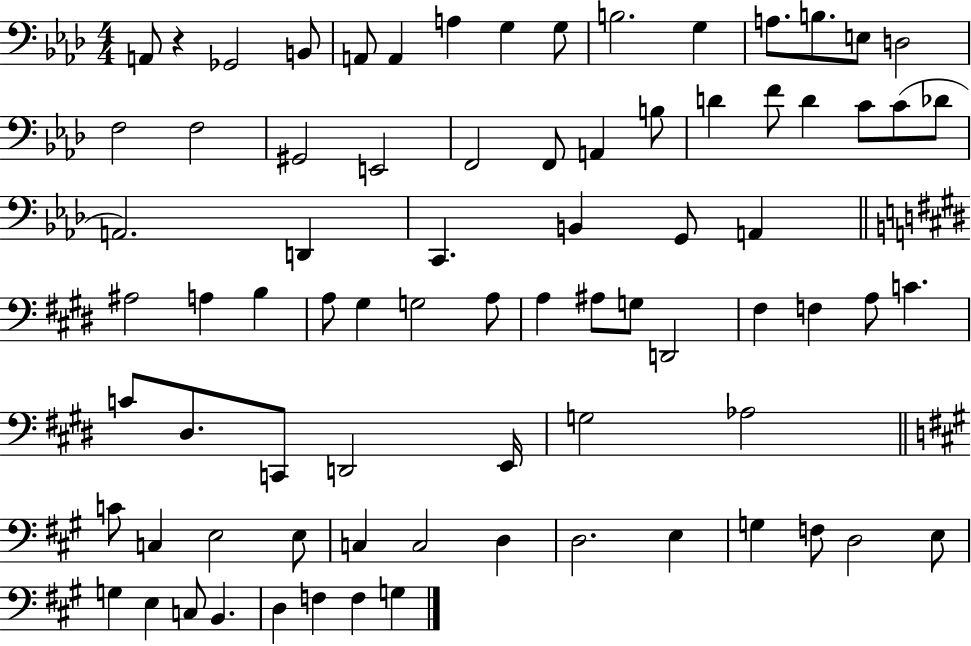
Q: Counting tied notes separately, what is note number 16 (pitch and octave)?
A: F3